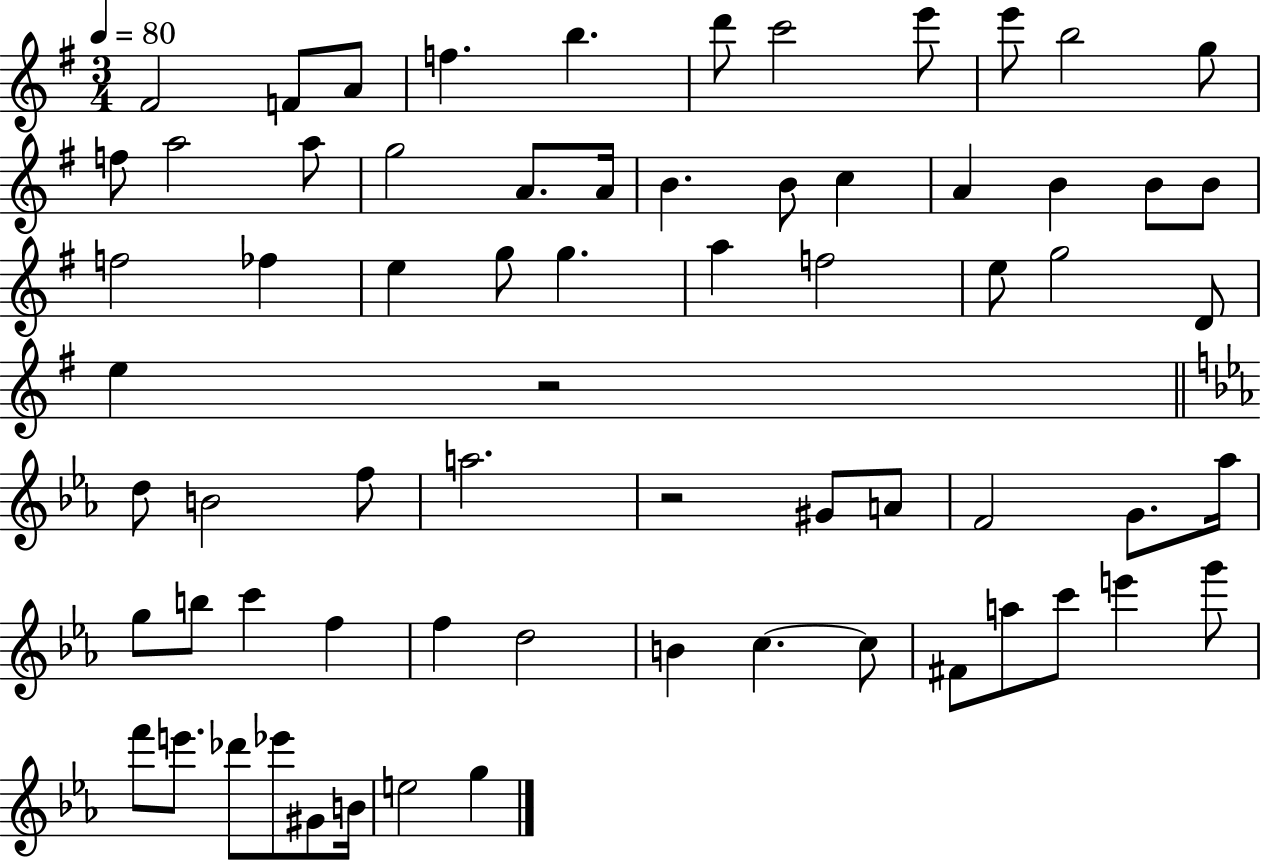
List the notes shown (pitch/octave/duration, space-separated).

F#4/h F4/e A4/e F5/q. B5/q. D6/e C6/h E6/e E6/e B5/h G5/e F5/e A5/h A5/e G5/h A4/e. A4/s B4/q. B4/e C5/q A4/q B4/q B4/e B4/e F5/h Fb5/q E5/q G5/e G5/q. A5/q F5/h E5/e G5/h D4/e E5/q R/h D5/e B4/h F5/e A5/h. R/h G#4/e A4/e F4/h G4/e. Ab5/s G5/e B5/e C6/q F5/q F5/q D5/h B4/q C5/q. C5/e F#4/e A5/e C6/e E6/q G6/e F6/e E6/e. Db6/e Eb6/e G#4/e B4/s E5/h G5/q